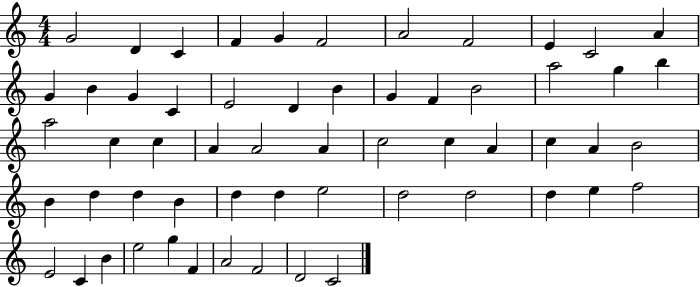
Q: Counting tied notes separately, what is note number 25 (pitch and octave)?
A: A5